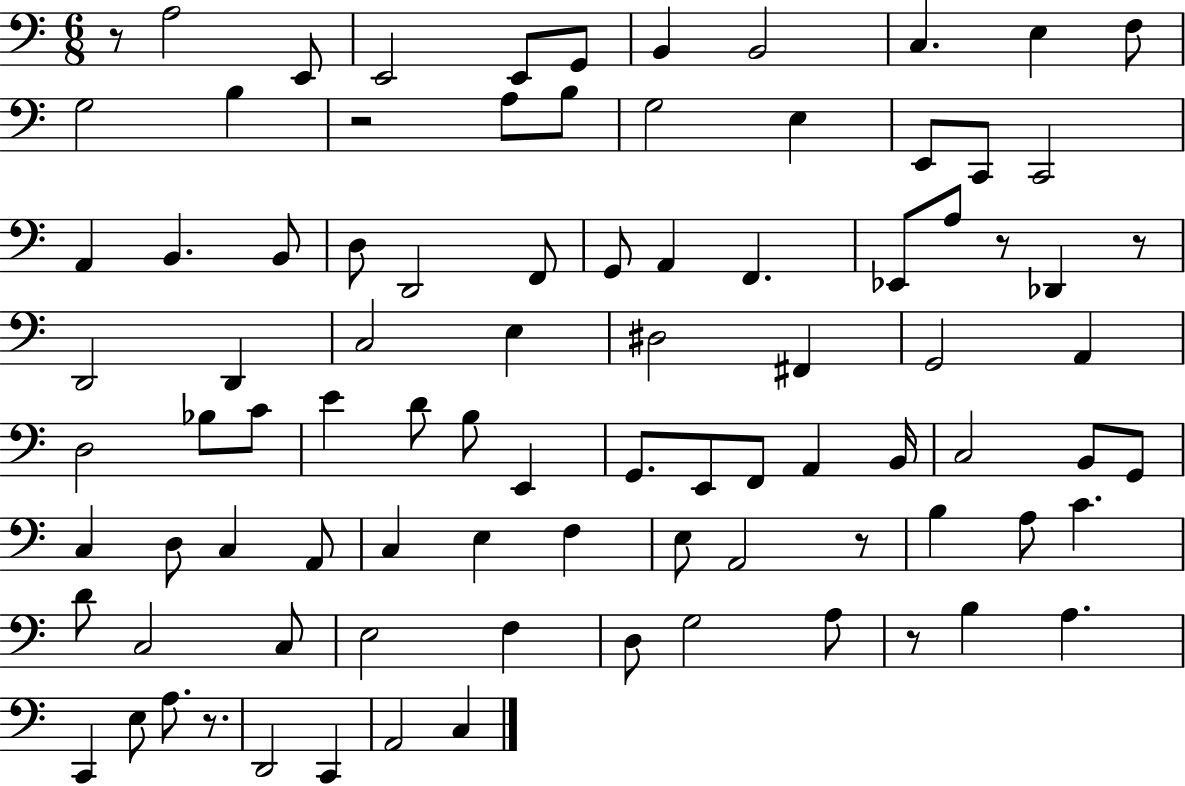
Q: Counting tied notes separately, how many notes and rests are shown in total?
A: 90